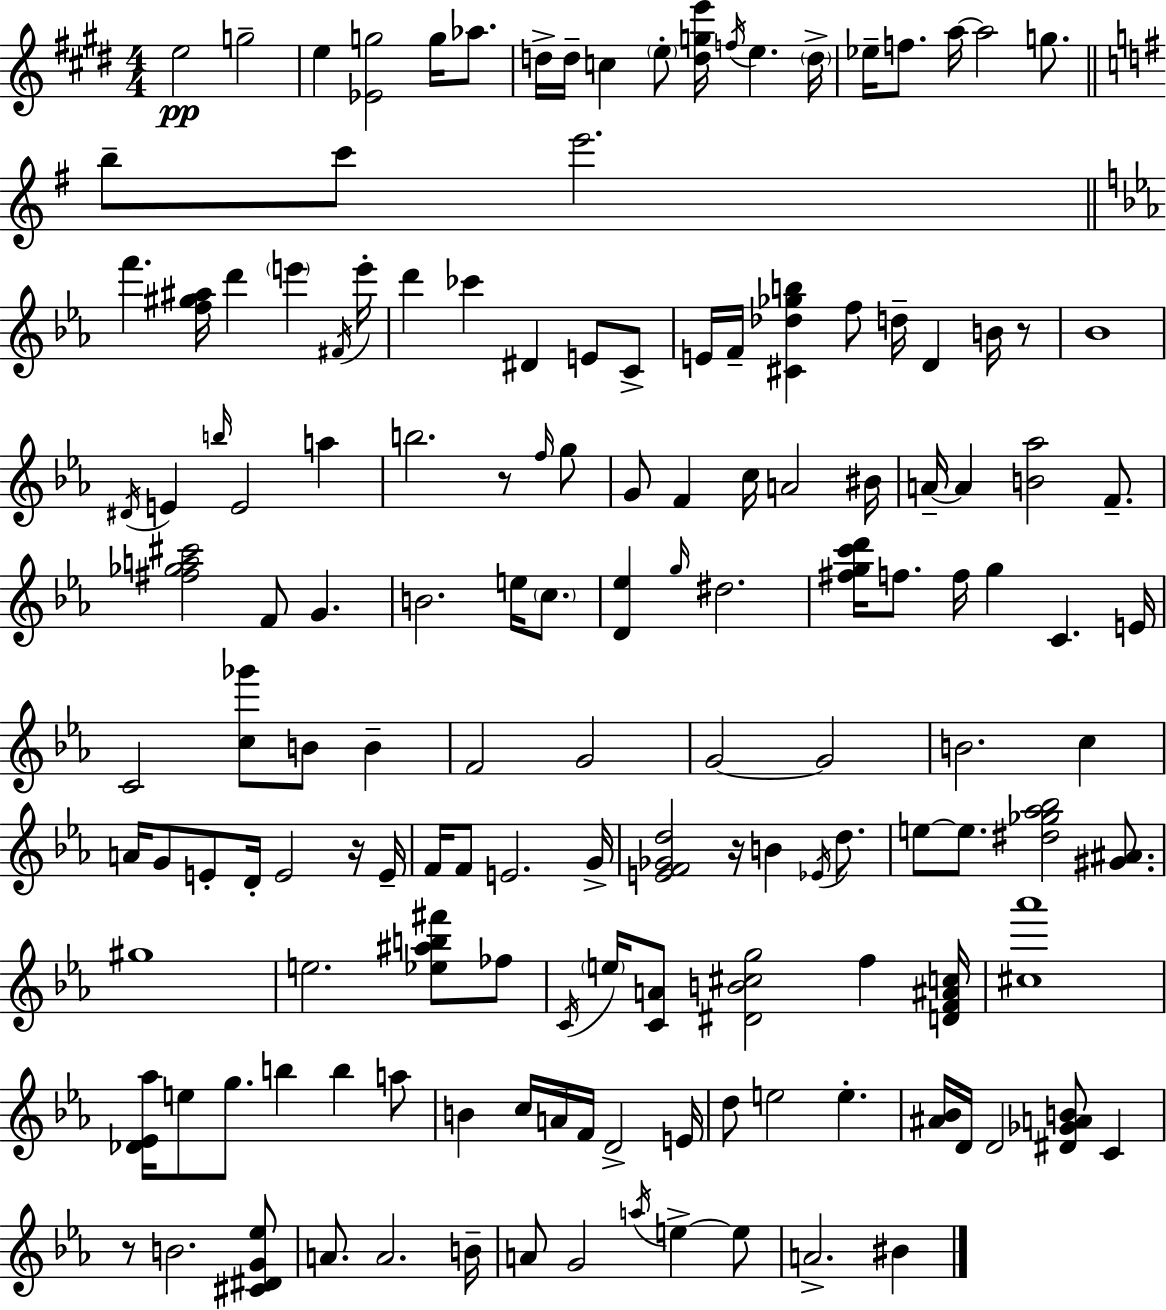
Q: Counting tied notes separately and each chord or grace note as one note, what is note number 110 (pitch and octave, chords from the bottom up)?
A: F5